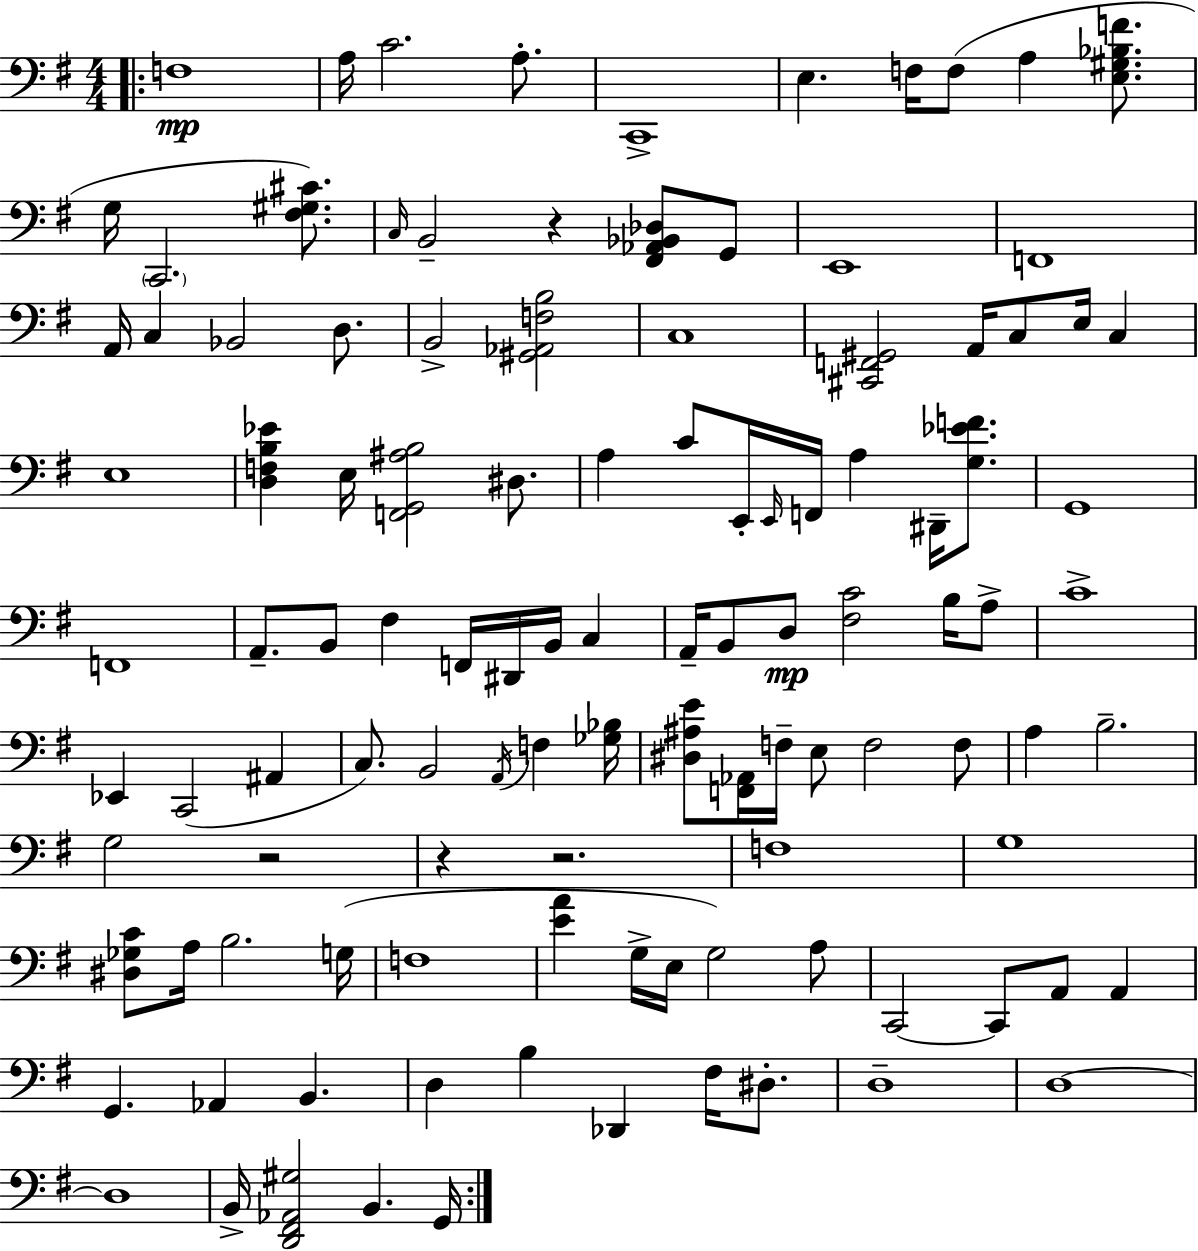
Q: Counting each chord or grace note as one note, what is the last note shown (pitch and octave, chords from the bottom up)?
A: G2